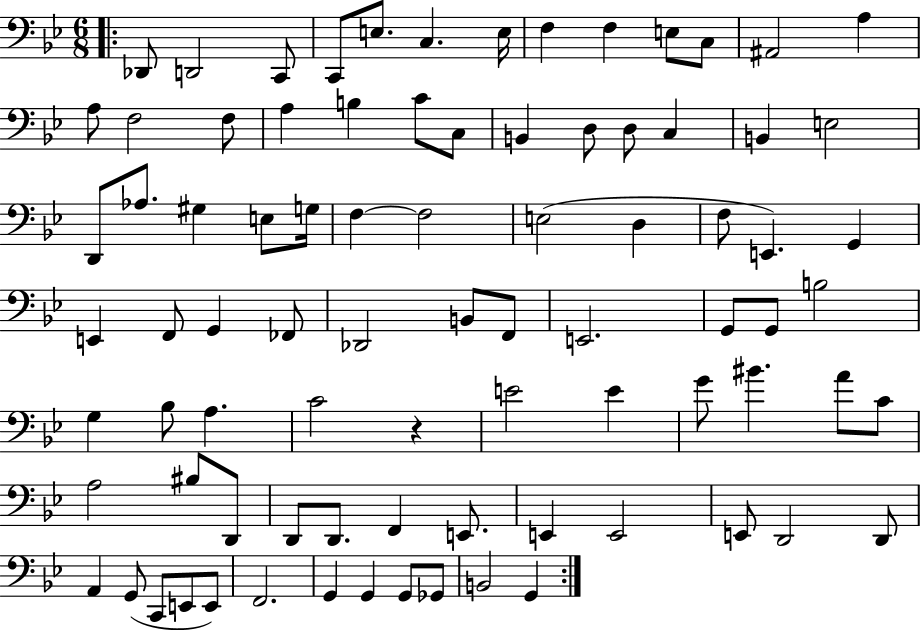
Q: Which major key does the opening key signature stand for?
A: Bb major